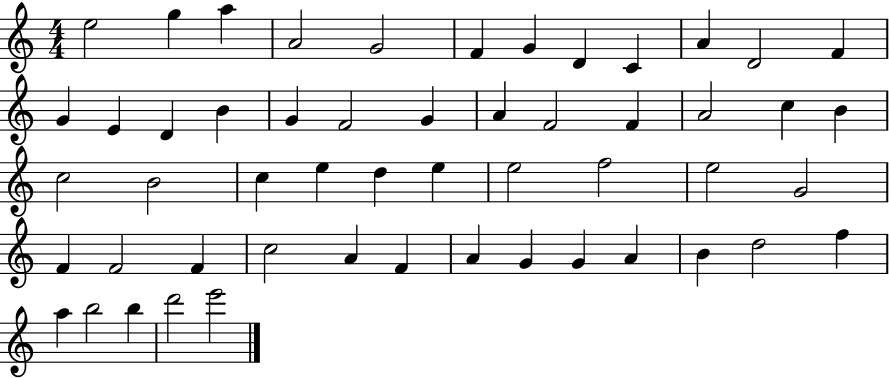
E5/h G5/q A5/q A4/h G4/h F4/q G4/q D4/q C4/q A4/q D4/h F4/q G4/q E4/q D4/q B4/q G4/q F4/h G4/q A4/q F4/h F4/q A4/h C5/q B4/q C5/h B4/h C5/q E5/q D5/q E5/q E5/h F5/h E5/h G4/h F4/q F4/h F4/q C5/h A4/q F4/q A4/q G4/q G4/q A4/q B4/q D5/h F5/q A5/q B5/h B5/q D6/h E6/h